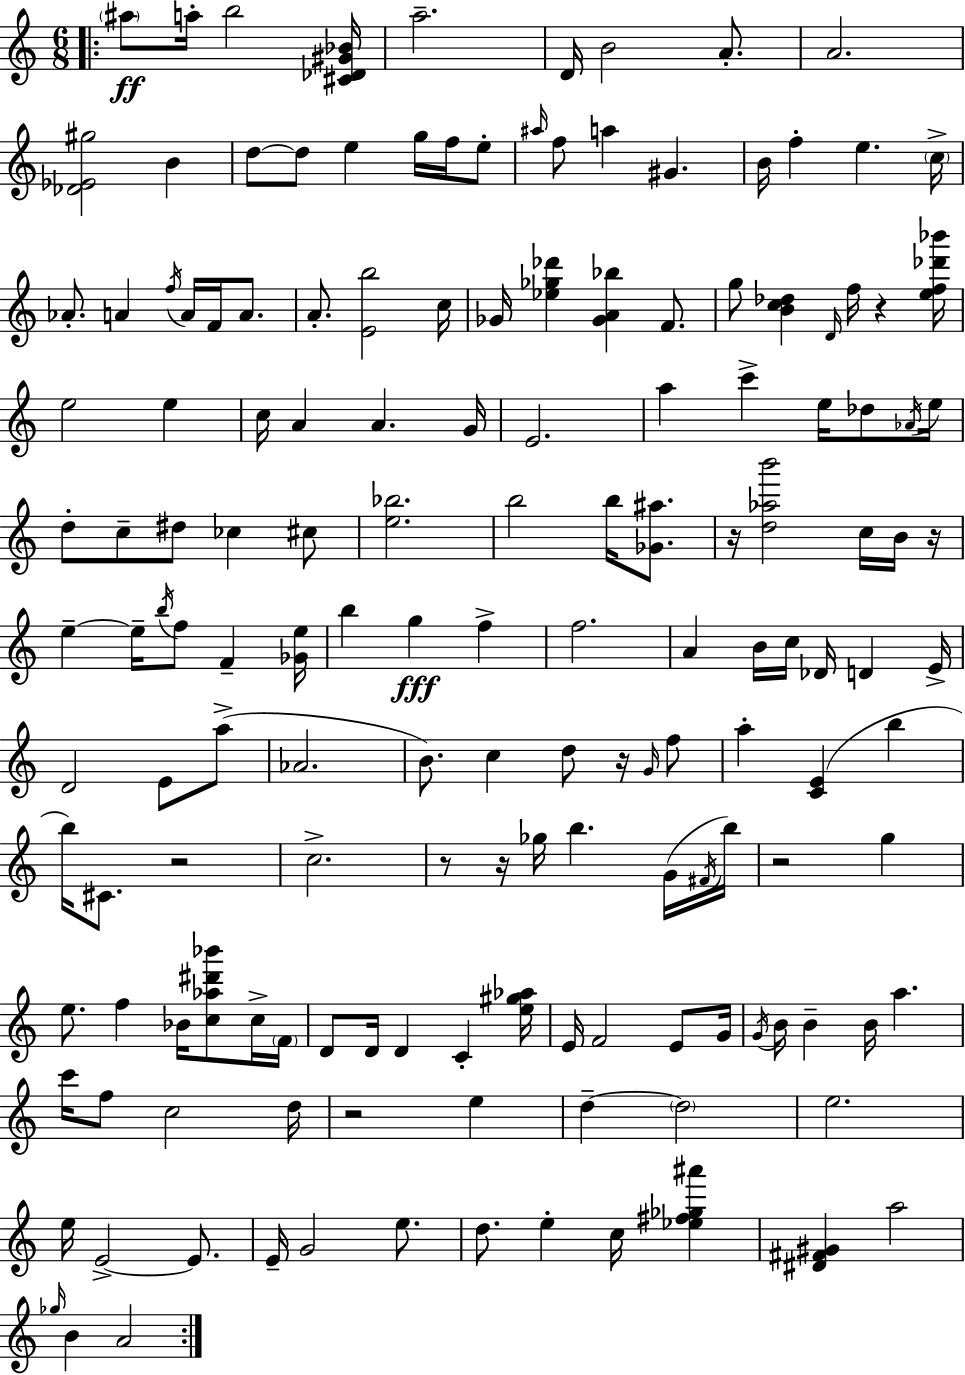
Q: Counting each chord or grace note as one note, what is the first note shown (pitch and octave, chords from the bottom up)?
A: A#5